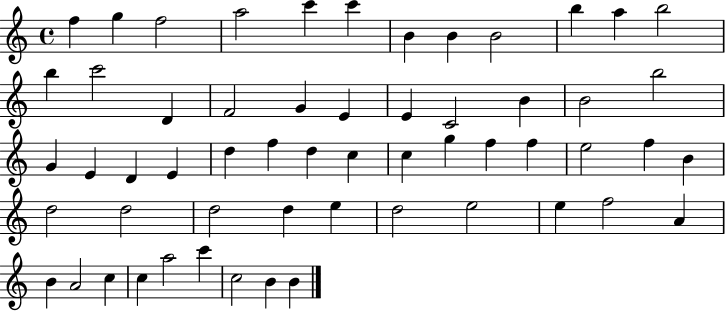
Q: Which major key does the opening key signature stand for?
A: C major